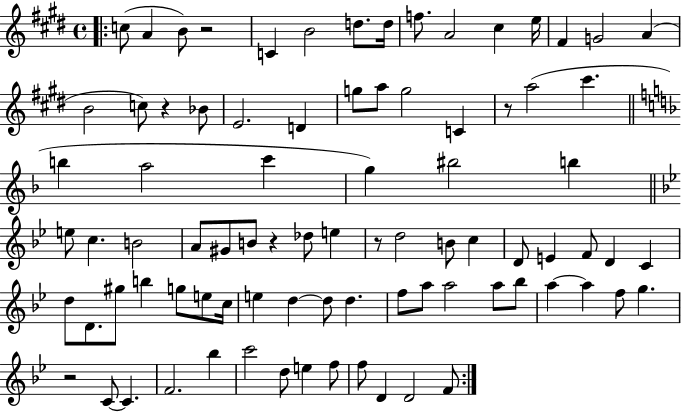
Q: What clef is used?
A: treble